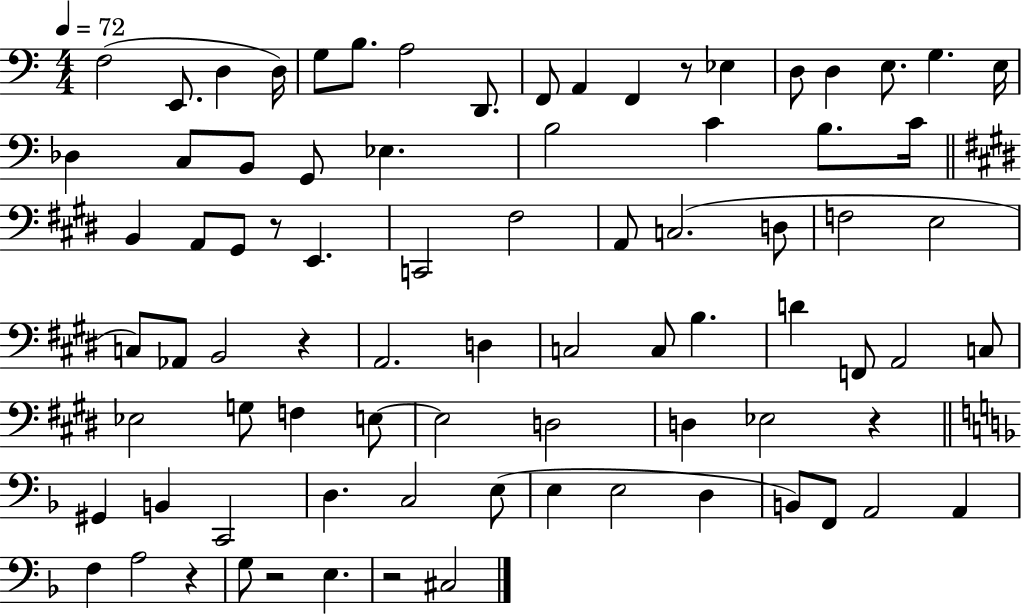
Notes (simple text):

F3/h E2/e. D3/q D3/s G3/e B3/e. A3/h D2/e. F2/e A2/q F2/q R/e Eb3/q D3/e D3/q E3/e. G3/q. E3/s Db3/q C3/e B2/e G2/e Eb3/q. B3/h C4/q B3/e. C4/s B2/q A2/e G#2/e R/e E2/q. C2/h F#3/h A2/e C3/h. D3/e F3/h E3/h C3/e Ab2/e B2/h R/q A2/h. D3/q C3/h C3/e B3/q. D4/q F2/e A2/h C3/e Eb3/h G3/e F3/q E3/e E3/h D3/h D3/q Eb3/h R/q G#2/q B2/q C2/h D3/q. C3/h E3/e E3/q E3/h D3/q B2/e F2/e A2/h A2/q F3/q A3/h R/q G3/e R/h E3/q. R/h C#3/h